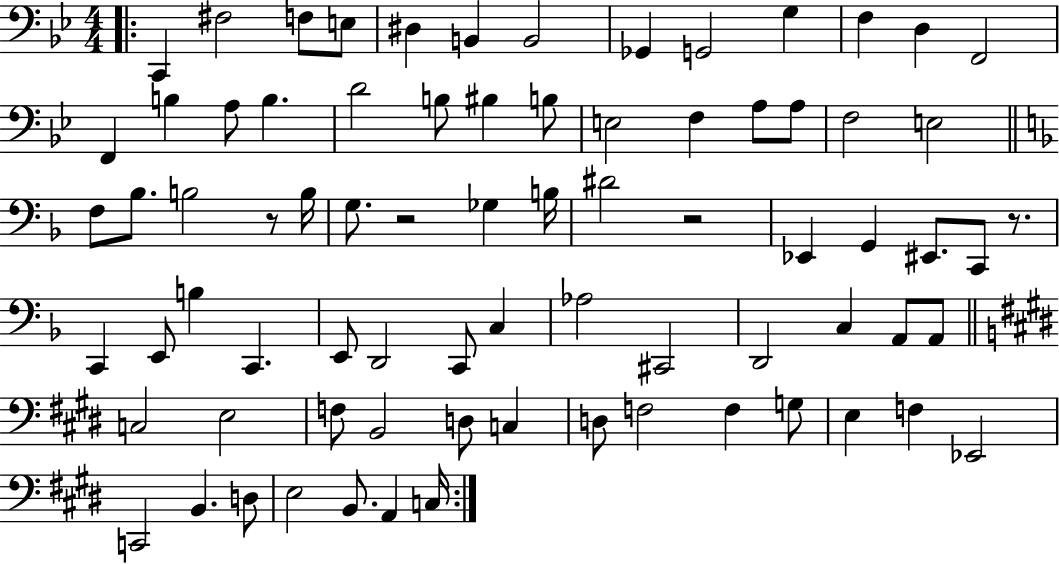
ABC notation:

X:1
T:
M:4/4
L:1/8
K:Bb clef=bass
|: C,,2 ^F,4 =F, =E, | ^D,2 =B,,2 =B,,4 | _G,,2 =G,,4 =G,2 | F,2 D,2 F,,4 |
F,,2 =B,2 A, =B,3 | D4 =B, ^B,2 =B, | =E,4 F,2 A, A, | F,4 =E,4 ||
K:F clef=bass
F, B,3/2 =B,4 z =B,/2 | G,3/2 z4 _G,2 =B,/2 | ^D4 z4 | _E,,2 G,,2 ^E,,3/2 C,, z3/2 |
C,,2 E,, =B,2 C,,3 | E,, D,,4 C,, C,2 | _A,4 ^C,,4 | D,,4 C,2 A,, A,, ||
K:E clef=bass
=C,4 E,4 | =F, B,,4 =D, =C,2 | =D, =F,4 =F,2 =G, | E,2 =F,2 _E,,4 |
=C,,4 B,,3 =D, | E,4 B,,3/2 A,,2 =C,/2 :|